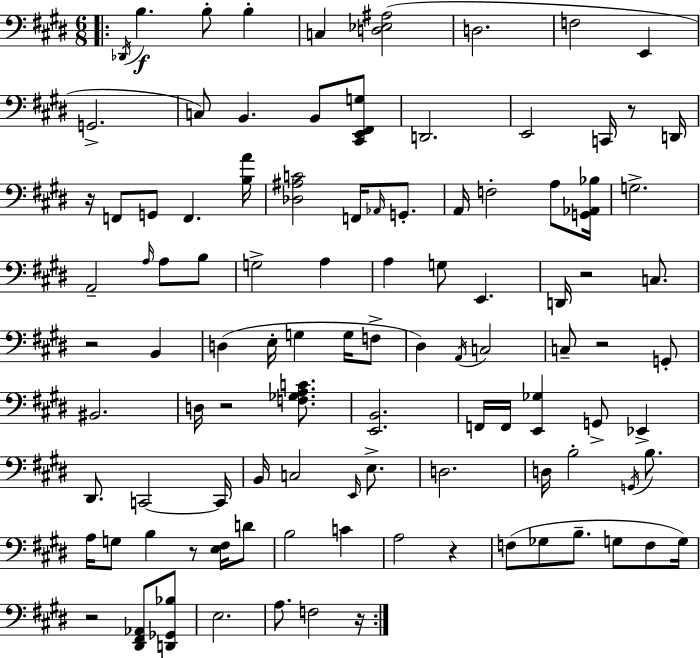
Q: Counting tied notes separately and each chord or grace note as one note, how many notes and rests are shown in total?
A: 103